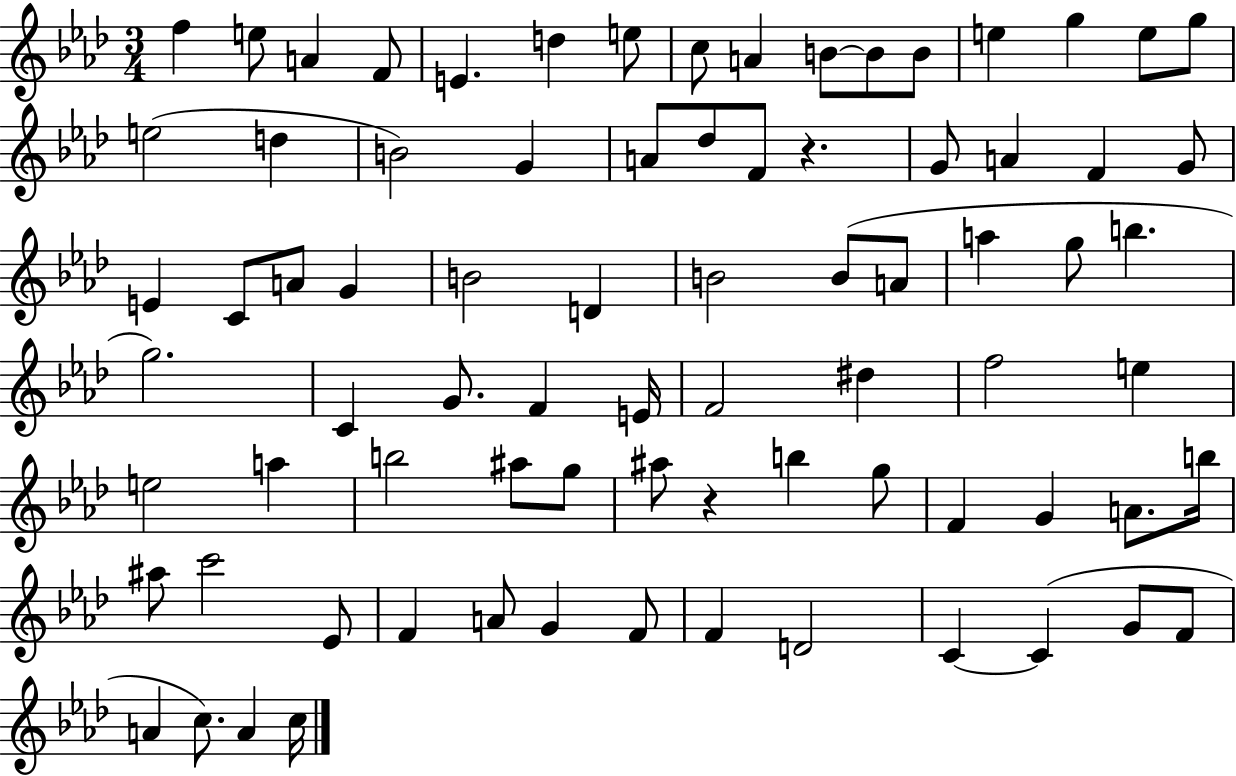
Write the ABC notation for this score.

X:1
T:
M:3/4
L:1/8
K:Ab
f2 =e =A2 F | =E3 =d2 =e | c =A2 =B- =B =B | =e2 g2 =e g |
(=e4 =d2 | =B4) G2 | =A d F z3 | G =A2 F2 G |
=E2 C =A G2 | =B4 =D2 | =B4 (=B =A | =a2 g =b3 |
g6) | C2 G3/2 F2 =E/2 | F4 ^d2 | f4 =e2 |
=e4 =a2 | =b4 ^a g | ^a z2 =b2 g | F2 G2 =A3/2 =b/2 |
^a c'4 E | F2 =A G2 F | F2 =D4 | C2- (C2 G F |
=A2 c3/2) =A2 c/2 |]